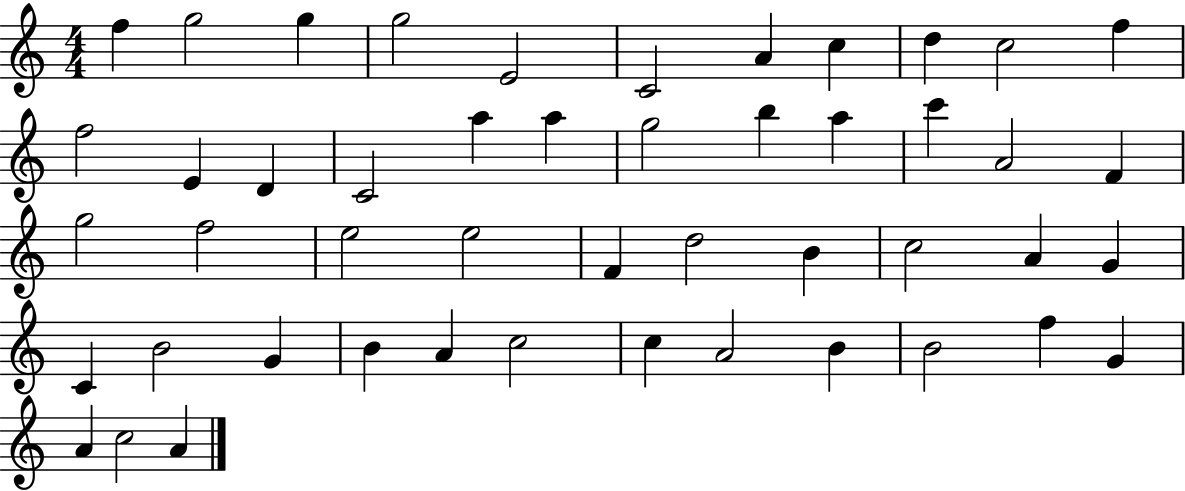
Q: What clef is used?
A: treble